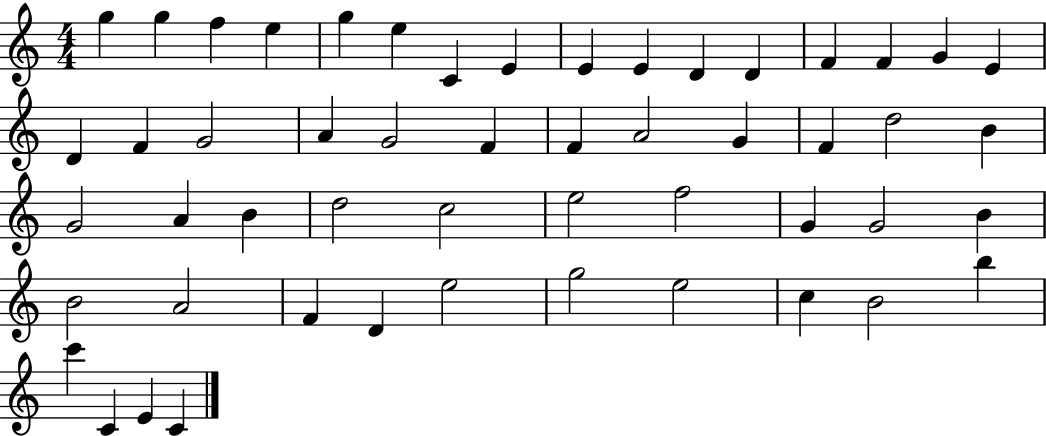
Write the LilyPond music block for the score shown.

{
  \clef treble
  \numericTimeSignature
  \time 4/4
  \key c \major
  g''4 g''4 f''4 e''4 | g''4 e''4 c'4 e'4 | e'4 e'4 d'4 d'4 | f'4 f'4 g'4 e'4 | \break d'4 f'4 g'2 | a'4 g'2 f'4 | f'4 a'2 g'4 | f'4 d''2 b'4 | \break g'2 a'4 b'4 | d''2 c''2 | e''2 f''2 | g'4 g'2 b'4 | \break b'2 a'2 | f'4 d'4 e''2 | g''2 e''2 | c''4 b'2 b''4 | \break c'''4 c'4 e'4 c'4 | \bar "|."
}